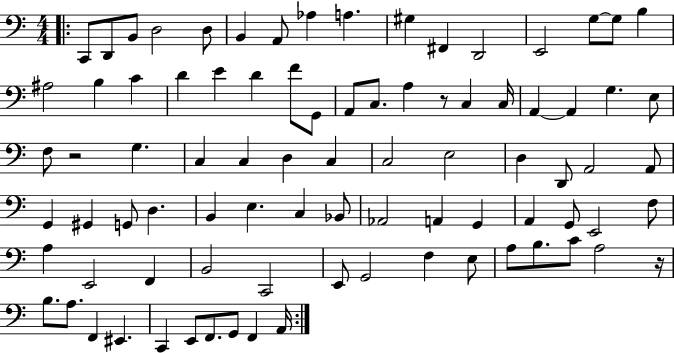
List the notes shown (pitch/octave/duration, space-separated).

C2/e D2/e B2/e D3/h D3/e B2/q A2/e Ab3/q A3/q. G#3/q F#2/q D2/h E2/h G3/e G3/e B3/q A#3/h B3/q C4/q D4/q E4/q D4/q F4/e G2/e A2/e C3/e. A3/q R/e C3/q C3/s A2/q A2/q G3/q. E3/e F3/e R/h G3/q. C3/q C3/q D3/q C3/q C3/h E3/h D3/q D2/e A2/h A2/e G2/q G#2/q G2/e D3/q. B2/q E3/q. C3/q Bb2/e Ab2/h A2/q G2/q A2/q G2/e E2/h F3/e A3/q E2/h F2/q B2/h C2/h E2/e G2/h F3/q E3/e A3/e B3/e. C4/e A3/h R/s B3/e. A3/e. F2/q E#2/q. C2/q E2/e F2/e. G2/e F2/q A2/s